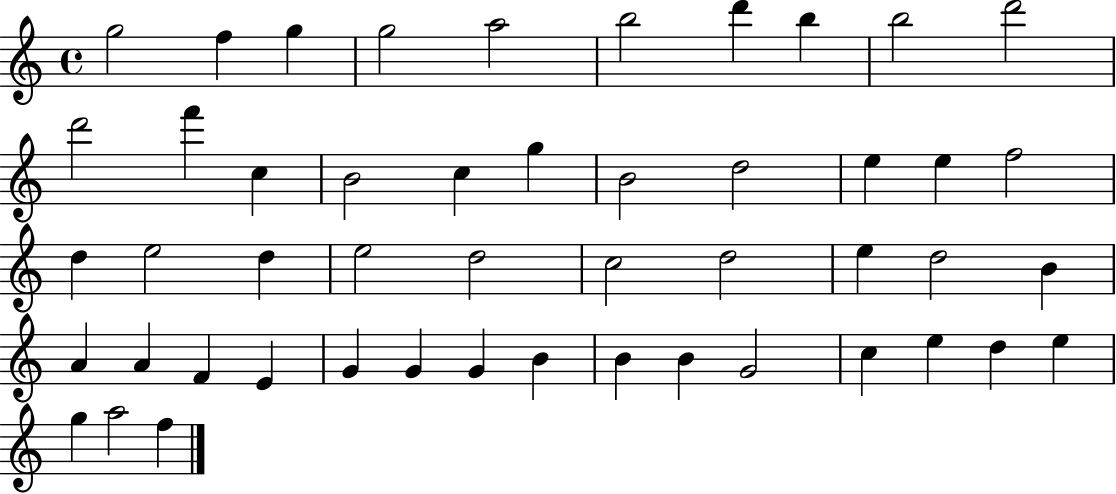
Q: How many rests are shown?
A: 0